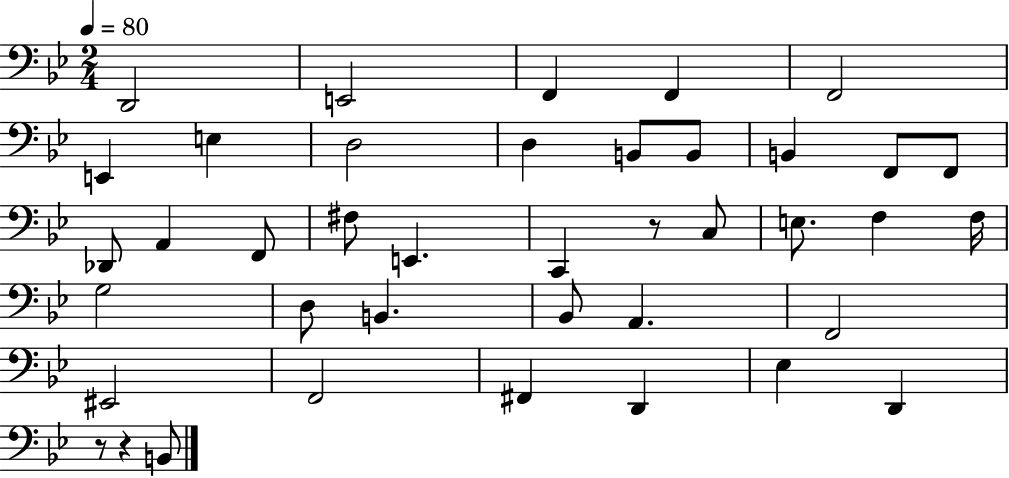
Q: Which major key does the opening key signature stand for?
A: Bb major